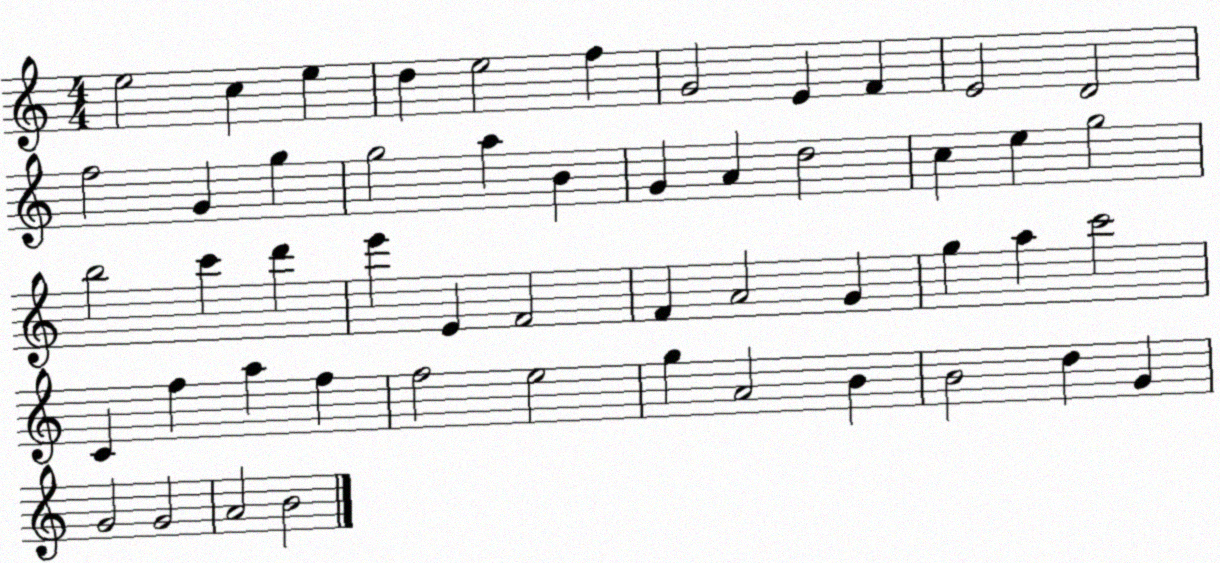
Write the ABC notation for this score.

X:1
T:
M:4/4
L:1/8
K:C
e4 c2 e2 | d2 e4 f2 | G4 E2 F2 | E4 D4 |
f4 G2 g2 | g4 a2 B2 | G2 A2 d4 | c2 e2 g4 |
b4 c'2 d'2 | e'2 E2 F4 | F2 A4 G2 | g2 a2 c'4 |
C2 f2 a2 f2 | f4 e4 | g2 A4 B2 | B4 d2 G2 |
G4 G4 | A4 B4 |]